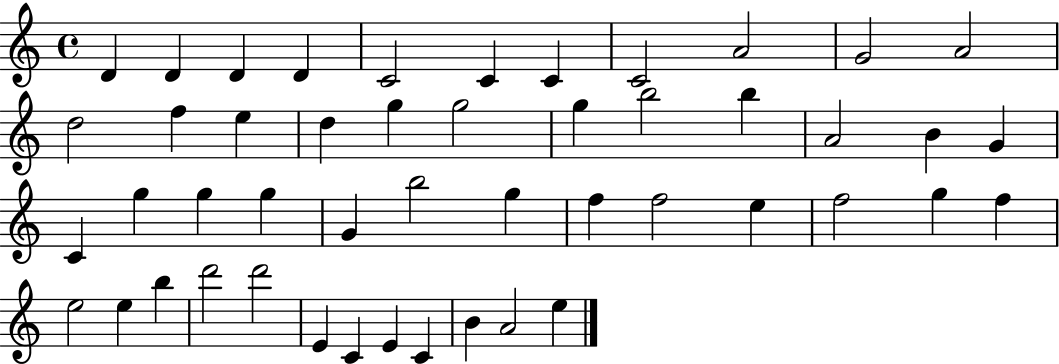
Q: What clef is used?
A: treble